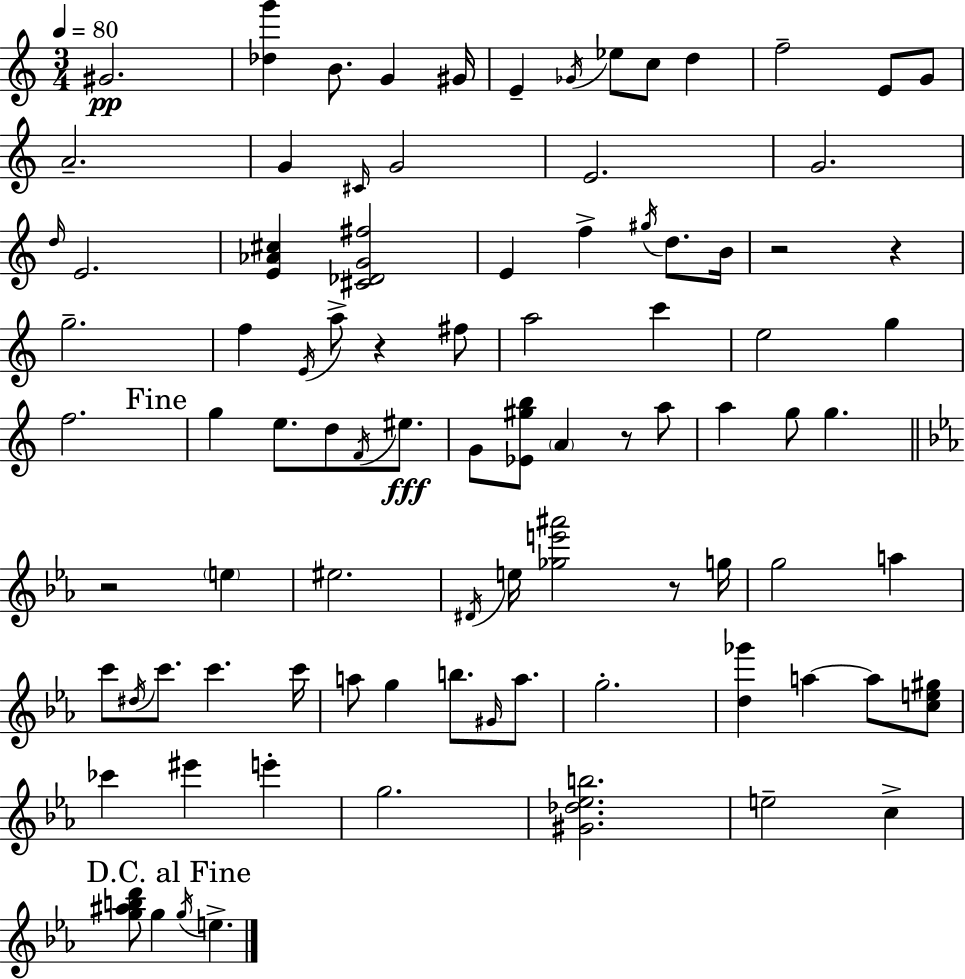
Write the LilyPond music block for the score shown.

{
  \clef treble
  \numericTimeSignature
  \time 3/4
  \key c \major
  \tempo 4 = 80
  gis'2.\pp | <des'' g'''>4 b'8. g'4 gis'16 | e'4-- \acciaccatura { ges'16 } ees''8 c''8 d''4 | f''2-- e'8 g'8 | \break a'2.-- | g'4 \grace { cis'16 } g'2 | e'2. | g'2. | \break \grace { d''16 } e'2. | <e' aes' cis''>4 <cis' des' g' fis''>2 | e'4 f''4-> \acciaccatura { gis''16 } d''8. b'16 | r2 r4 | \break g''2.-- | f''4 \acciaccatura { e'16 } a''8-> r4 fis''8 | a''2 c'''4 | e''2 g''4 | \break f''2. | \once \override Score.RehearsalMark.break-visibility = #begin-of-line-invisible \once \override Score.RehearsalMark.self-alignment-X = #RIGHT \mark "Fine" g''4 e''8. d''8 \acciaccatura { f'16 } eis''8.\fff | g'8 <ees' gis'' b''>8 \parenthesize a'4 r8 a''8 | a''4 g''8 g''4. | \break \bar "||" \break \key ees \major r2 \parenthesize e''4 | eis''2. | \acciaccatura { dis'16 } e''16 <ges'' e''' ais'''>2 r8 g''16 | g''2 a''4 | \break c'''8 \acciaccatura { dis''16 } c'''8. c'''4. c'''16 | a''8 g''4 b''8. \grace { gis'16 } a''8. | g''2.-. | <d'' ges'''>4 a''4~ a''8 <c'' e'' gis''>8 | \break ces'''4 eis'''4 e'''4-. | g''2. | <gis' des'' ees'' b''>2. | e''2-- c''4-> | \break <g'' ais'' b'' d'''>8 g''4 \acciaccatura { g''16 } e''4.-> | \once \override Score.RehearsalMark.break-visibility = #begin-of-line-invisible \once \override Score.RehearsalMark.self-alignment-X = #RIGHT \mark "D.C. al Fine" \bar "|."
}